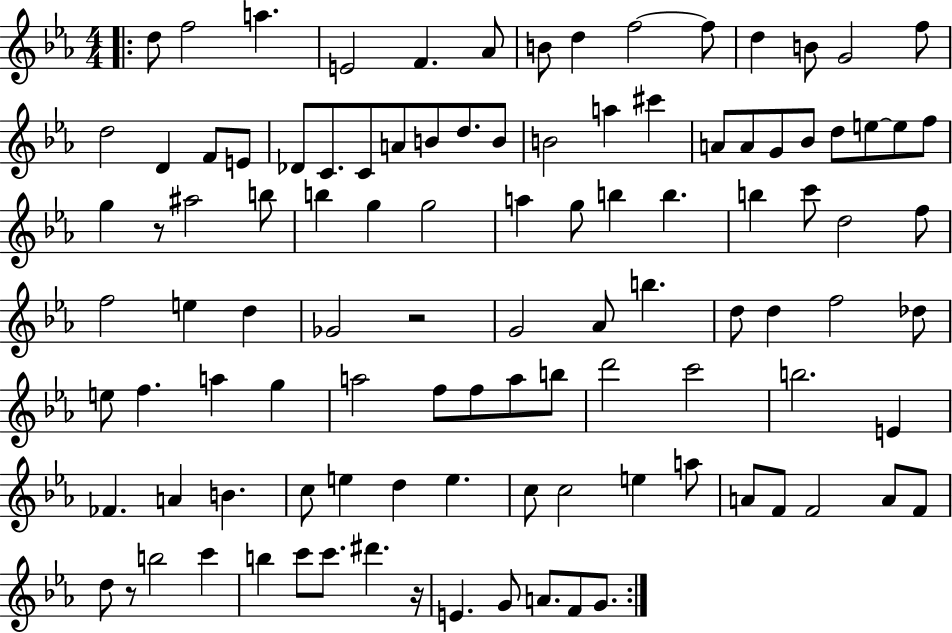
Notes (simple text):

D5/e F5/h A5/q. E4/h F4/q. Ab4/e B4/e D5/q F5/h F5/e D5/q B4/e G4/h F5/e D5/h D4/q F4/e E4/e Db4/e C4/e. C4/e A4/e B4/e D5/e. B4/e B4/h A5/q C#6/q A4/e A4/e G4/e Bb4/e D5/e E5/e E5/e F5/e G5/q R/e A#5/h B5/e B5/q G5/q G5/h A5/q G5/e B5/q B5/q. B5/q C6/e D5/h F5/e F5/h E5/q D5/q Gb4/h R/h G4/h Ab4/e B5/q. D5/e D5/q F5/h Db5/e E5/e F5/q. A5/q G5/q A5/h F5/e F5/e A5/e B5/e D6/h C6/h B5/h. E4/q Fb4/q. A4/q B4/q. C5/e E5/q D5/q E5/q. C5/e C5/h E5/q A5/e A4/e F4/e F4/h A4/e F4/e D5/e R/e B5/h C6/q B5/q C6/e C6/e. D#6/q. R/s E4/q. G4/e A4/e. F4/e G4/e.